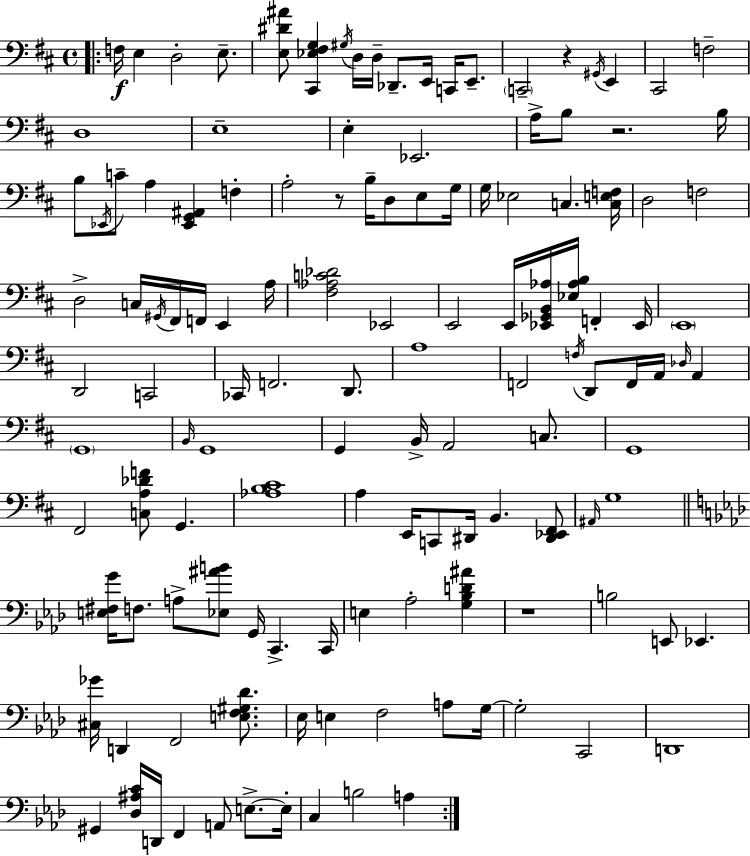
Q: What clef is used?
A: bass